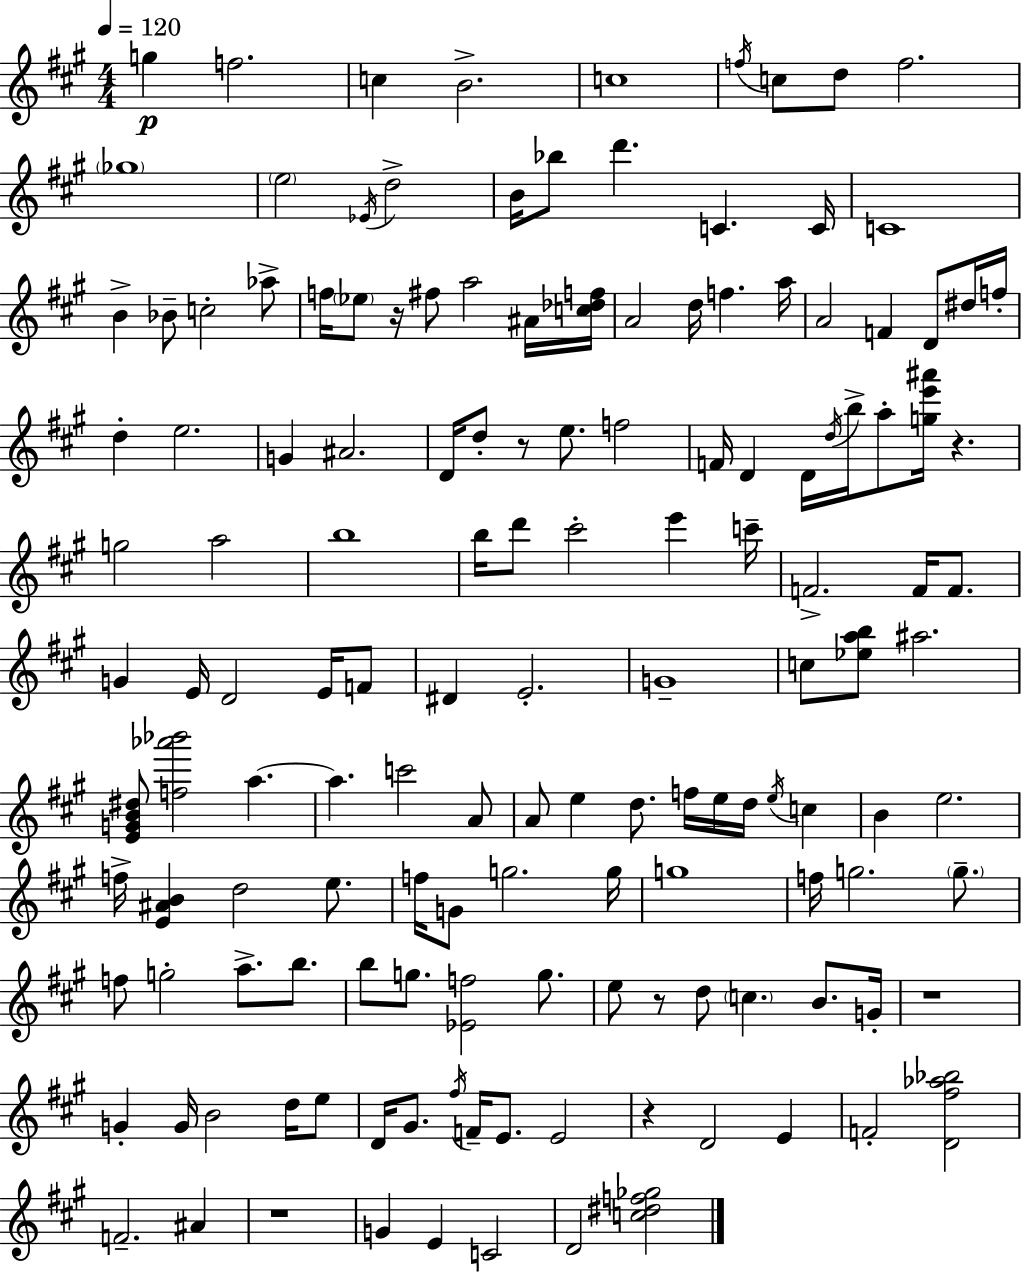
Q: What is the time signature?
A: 4/4